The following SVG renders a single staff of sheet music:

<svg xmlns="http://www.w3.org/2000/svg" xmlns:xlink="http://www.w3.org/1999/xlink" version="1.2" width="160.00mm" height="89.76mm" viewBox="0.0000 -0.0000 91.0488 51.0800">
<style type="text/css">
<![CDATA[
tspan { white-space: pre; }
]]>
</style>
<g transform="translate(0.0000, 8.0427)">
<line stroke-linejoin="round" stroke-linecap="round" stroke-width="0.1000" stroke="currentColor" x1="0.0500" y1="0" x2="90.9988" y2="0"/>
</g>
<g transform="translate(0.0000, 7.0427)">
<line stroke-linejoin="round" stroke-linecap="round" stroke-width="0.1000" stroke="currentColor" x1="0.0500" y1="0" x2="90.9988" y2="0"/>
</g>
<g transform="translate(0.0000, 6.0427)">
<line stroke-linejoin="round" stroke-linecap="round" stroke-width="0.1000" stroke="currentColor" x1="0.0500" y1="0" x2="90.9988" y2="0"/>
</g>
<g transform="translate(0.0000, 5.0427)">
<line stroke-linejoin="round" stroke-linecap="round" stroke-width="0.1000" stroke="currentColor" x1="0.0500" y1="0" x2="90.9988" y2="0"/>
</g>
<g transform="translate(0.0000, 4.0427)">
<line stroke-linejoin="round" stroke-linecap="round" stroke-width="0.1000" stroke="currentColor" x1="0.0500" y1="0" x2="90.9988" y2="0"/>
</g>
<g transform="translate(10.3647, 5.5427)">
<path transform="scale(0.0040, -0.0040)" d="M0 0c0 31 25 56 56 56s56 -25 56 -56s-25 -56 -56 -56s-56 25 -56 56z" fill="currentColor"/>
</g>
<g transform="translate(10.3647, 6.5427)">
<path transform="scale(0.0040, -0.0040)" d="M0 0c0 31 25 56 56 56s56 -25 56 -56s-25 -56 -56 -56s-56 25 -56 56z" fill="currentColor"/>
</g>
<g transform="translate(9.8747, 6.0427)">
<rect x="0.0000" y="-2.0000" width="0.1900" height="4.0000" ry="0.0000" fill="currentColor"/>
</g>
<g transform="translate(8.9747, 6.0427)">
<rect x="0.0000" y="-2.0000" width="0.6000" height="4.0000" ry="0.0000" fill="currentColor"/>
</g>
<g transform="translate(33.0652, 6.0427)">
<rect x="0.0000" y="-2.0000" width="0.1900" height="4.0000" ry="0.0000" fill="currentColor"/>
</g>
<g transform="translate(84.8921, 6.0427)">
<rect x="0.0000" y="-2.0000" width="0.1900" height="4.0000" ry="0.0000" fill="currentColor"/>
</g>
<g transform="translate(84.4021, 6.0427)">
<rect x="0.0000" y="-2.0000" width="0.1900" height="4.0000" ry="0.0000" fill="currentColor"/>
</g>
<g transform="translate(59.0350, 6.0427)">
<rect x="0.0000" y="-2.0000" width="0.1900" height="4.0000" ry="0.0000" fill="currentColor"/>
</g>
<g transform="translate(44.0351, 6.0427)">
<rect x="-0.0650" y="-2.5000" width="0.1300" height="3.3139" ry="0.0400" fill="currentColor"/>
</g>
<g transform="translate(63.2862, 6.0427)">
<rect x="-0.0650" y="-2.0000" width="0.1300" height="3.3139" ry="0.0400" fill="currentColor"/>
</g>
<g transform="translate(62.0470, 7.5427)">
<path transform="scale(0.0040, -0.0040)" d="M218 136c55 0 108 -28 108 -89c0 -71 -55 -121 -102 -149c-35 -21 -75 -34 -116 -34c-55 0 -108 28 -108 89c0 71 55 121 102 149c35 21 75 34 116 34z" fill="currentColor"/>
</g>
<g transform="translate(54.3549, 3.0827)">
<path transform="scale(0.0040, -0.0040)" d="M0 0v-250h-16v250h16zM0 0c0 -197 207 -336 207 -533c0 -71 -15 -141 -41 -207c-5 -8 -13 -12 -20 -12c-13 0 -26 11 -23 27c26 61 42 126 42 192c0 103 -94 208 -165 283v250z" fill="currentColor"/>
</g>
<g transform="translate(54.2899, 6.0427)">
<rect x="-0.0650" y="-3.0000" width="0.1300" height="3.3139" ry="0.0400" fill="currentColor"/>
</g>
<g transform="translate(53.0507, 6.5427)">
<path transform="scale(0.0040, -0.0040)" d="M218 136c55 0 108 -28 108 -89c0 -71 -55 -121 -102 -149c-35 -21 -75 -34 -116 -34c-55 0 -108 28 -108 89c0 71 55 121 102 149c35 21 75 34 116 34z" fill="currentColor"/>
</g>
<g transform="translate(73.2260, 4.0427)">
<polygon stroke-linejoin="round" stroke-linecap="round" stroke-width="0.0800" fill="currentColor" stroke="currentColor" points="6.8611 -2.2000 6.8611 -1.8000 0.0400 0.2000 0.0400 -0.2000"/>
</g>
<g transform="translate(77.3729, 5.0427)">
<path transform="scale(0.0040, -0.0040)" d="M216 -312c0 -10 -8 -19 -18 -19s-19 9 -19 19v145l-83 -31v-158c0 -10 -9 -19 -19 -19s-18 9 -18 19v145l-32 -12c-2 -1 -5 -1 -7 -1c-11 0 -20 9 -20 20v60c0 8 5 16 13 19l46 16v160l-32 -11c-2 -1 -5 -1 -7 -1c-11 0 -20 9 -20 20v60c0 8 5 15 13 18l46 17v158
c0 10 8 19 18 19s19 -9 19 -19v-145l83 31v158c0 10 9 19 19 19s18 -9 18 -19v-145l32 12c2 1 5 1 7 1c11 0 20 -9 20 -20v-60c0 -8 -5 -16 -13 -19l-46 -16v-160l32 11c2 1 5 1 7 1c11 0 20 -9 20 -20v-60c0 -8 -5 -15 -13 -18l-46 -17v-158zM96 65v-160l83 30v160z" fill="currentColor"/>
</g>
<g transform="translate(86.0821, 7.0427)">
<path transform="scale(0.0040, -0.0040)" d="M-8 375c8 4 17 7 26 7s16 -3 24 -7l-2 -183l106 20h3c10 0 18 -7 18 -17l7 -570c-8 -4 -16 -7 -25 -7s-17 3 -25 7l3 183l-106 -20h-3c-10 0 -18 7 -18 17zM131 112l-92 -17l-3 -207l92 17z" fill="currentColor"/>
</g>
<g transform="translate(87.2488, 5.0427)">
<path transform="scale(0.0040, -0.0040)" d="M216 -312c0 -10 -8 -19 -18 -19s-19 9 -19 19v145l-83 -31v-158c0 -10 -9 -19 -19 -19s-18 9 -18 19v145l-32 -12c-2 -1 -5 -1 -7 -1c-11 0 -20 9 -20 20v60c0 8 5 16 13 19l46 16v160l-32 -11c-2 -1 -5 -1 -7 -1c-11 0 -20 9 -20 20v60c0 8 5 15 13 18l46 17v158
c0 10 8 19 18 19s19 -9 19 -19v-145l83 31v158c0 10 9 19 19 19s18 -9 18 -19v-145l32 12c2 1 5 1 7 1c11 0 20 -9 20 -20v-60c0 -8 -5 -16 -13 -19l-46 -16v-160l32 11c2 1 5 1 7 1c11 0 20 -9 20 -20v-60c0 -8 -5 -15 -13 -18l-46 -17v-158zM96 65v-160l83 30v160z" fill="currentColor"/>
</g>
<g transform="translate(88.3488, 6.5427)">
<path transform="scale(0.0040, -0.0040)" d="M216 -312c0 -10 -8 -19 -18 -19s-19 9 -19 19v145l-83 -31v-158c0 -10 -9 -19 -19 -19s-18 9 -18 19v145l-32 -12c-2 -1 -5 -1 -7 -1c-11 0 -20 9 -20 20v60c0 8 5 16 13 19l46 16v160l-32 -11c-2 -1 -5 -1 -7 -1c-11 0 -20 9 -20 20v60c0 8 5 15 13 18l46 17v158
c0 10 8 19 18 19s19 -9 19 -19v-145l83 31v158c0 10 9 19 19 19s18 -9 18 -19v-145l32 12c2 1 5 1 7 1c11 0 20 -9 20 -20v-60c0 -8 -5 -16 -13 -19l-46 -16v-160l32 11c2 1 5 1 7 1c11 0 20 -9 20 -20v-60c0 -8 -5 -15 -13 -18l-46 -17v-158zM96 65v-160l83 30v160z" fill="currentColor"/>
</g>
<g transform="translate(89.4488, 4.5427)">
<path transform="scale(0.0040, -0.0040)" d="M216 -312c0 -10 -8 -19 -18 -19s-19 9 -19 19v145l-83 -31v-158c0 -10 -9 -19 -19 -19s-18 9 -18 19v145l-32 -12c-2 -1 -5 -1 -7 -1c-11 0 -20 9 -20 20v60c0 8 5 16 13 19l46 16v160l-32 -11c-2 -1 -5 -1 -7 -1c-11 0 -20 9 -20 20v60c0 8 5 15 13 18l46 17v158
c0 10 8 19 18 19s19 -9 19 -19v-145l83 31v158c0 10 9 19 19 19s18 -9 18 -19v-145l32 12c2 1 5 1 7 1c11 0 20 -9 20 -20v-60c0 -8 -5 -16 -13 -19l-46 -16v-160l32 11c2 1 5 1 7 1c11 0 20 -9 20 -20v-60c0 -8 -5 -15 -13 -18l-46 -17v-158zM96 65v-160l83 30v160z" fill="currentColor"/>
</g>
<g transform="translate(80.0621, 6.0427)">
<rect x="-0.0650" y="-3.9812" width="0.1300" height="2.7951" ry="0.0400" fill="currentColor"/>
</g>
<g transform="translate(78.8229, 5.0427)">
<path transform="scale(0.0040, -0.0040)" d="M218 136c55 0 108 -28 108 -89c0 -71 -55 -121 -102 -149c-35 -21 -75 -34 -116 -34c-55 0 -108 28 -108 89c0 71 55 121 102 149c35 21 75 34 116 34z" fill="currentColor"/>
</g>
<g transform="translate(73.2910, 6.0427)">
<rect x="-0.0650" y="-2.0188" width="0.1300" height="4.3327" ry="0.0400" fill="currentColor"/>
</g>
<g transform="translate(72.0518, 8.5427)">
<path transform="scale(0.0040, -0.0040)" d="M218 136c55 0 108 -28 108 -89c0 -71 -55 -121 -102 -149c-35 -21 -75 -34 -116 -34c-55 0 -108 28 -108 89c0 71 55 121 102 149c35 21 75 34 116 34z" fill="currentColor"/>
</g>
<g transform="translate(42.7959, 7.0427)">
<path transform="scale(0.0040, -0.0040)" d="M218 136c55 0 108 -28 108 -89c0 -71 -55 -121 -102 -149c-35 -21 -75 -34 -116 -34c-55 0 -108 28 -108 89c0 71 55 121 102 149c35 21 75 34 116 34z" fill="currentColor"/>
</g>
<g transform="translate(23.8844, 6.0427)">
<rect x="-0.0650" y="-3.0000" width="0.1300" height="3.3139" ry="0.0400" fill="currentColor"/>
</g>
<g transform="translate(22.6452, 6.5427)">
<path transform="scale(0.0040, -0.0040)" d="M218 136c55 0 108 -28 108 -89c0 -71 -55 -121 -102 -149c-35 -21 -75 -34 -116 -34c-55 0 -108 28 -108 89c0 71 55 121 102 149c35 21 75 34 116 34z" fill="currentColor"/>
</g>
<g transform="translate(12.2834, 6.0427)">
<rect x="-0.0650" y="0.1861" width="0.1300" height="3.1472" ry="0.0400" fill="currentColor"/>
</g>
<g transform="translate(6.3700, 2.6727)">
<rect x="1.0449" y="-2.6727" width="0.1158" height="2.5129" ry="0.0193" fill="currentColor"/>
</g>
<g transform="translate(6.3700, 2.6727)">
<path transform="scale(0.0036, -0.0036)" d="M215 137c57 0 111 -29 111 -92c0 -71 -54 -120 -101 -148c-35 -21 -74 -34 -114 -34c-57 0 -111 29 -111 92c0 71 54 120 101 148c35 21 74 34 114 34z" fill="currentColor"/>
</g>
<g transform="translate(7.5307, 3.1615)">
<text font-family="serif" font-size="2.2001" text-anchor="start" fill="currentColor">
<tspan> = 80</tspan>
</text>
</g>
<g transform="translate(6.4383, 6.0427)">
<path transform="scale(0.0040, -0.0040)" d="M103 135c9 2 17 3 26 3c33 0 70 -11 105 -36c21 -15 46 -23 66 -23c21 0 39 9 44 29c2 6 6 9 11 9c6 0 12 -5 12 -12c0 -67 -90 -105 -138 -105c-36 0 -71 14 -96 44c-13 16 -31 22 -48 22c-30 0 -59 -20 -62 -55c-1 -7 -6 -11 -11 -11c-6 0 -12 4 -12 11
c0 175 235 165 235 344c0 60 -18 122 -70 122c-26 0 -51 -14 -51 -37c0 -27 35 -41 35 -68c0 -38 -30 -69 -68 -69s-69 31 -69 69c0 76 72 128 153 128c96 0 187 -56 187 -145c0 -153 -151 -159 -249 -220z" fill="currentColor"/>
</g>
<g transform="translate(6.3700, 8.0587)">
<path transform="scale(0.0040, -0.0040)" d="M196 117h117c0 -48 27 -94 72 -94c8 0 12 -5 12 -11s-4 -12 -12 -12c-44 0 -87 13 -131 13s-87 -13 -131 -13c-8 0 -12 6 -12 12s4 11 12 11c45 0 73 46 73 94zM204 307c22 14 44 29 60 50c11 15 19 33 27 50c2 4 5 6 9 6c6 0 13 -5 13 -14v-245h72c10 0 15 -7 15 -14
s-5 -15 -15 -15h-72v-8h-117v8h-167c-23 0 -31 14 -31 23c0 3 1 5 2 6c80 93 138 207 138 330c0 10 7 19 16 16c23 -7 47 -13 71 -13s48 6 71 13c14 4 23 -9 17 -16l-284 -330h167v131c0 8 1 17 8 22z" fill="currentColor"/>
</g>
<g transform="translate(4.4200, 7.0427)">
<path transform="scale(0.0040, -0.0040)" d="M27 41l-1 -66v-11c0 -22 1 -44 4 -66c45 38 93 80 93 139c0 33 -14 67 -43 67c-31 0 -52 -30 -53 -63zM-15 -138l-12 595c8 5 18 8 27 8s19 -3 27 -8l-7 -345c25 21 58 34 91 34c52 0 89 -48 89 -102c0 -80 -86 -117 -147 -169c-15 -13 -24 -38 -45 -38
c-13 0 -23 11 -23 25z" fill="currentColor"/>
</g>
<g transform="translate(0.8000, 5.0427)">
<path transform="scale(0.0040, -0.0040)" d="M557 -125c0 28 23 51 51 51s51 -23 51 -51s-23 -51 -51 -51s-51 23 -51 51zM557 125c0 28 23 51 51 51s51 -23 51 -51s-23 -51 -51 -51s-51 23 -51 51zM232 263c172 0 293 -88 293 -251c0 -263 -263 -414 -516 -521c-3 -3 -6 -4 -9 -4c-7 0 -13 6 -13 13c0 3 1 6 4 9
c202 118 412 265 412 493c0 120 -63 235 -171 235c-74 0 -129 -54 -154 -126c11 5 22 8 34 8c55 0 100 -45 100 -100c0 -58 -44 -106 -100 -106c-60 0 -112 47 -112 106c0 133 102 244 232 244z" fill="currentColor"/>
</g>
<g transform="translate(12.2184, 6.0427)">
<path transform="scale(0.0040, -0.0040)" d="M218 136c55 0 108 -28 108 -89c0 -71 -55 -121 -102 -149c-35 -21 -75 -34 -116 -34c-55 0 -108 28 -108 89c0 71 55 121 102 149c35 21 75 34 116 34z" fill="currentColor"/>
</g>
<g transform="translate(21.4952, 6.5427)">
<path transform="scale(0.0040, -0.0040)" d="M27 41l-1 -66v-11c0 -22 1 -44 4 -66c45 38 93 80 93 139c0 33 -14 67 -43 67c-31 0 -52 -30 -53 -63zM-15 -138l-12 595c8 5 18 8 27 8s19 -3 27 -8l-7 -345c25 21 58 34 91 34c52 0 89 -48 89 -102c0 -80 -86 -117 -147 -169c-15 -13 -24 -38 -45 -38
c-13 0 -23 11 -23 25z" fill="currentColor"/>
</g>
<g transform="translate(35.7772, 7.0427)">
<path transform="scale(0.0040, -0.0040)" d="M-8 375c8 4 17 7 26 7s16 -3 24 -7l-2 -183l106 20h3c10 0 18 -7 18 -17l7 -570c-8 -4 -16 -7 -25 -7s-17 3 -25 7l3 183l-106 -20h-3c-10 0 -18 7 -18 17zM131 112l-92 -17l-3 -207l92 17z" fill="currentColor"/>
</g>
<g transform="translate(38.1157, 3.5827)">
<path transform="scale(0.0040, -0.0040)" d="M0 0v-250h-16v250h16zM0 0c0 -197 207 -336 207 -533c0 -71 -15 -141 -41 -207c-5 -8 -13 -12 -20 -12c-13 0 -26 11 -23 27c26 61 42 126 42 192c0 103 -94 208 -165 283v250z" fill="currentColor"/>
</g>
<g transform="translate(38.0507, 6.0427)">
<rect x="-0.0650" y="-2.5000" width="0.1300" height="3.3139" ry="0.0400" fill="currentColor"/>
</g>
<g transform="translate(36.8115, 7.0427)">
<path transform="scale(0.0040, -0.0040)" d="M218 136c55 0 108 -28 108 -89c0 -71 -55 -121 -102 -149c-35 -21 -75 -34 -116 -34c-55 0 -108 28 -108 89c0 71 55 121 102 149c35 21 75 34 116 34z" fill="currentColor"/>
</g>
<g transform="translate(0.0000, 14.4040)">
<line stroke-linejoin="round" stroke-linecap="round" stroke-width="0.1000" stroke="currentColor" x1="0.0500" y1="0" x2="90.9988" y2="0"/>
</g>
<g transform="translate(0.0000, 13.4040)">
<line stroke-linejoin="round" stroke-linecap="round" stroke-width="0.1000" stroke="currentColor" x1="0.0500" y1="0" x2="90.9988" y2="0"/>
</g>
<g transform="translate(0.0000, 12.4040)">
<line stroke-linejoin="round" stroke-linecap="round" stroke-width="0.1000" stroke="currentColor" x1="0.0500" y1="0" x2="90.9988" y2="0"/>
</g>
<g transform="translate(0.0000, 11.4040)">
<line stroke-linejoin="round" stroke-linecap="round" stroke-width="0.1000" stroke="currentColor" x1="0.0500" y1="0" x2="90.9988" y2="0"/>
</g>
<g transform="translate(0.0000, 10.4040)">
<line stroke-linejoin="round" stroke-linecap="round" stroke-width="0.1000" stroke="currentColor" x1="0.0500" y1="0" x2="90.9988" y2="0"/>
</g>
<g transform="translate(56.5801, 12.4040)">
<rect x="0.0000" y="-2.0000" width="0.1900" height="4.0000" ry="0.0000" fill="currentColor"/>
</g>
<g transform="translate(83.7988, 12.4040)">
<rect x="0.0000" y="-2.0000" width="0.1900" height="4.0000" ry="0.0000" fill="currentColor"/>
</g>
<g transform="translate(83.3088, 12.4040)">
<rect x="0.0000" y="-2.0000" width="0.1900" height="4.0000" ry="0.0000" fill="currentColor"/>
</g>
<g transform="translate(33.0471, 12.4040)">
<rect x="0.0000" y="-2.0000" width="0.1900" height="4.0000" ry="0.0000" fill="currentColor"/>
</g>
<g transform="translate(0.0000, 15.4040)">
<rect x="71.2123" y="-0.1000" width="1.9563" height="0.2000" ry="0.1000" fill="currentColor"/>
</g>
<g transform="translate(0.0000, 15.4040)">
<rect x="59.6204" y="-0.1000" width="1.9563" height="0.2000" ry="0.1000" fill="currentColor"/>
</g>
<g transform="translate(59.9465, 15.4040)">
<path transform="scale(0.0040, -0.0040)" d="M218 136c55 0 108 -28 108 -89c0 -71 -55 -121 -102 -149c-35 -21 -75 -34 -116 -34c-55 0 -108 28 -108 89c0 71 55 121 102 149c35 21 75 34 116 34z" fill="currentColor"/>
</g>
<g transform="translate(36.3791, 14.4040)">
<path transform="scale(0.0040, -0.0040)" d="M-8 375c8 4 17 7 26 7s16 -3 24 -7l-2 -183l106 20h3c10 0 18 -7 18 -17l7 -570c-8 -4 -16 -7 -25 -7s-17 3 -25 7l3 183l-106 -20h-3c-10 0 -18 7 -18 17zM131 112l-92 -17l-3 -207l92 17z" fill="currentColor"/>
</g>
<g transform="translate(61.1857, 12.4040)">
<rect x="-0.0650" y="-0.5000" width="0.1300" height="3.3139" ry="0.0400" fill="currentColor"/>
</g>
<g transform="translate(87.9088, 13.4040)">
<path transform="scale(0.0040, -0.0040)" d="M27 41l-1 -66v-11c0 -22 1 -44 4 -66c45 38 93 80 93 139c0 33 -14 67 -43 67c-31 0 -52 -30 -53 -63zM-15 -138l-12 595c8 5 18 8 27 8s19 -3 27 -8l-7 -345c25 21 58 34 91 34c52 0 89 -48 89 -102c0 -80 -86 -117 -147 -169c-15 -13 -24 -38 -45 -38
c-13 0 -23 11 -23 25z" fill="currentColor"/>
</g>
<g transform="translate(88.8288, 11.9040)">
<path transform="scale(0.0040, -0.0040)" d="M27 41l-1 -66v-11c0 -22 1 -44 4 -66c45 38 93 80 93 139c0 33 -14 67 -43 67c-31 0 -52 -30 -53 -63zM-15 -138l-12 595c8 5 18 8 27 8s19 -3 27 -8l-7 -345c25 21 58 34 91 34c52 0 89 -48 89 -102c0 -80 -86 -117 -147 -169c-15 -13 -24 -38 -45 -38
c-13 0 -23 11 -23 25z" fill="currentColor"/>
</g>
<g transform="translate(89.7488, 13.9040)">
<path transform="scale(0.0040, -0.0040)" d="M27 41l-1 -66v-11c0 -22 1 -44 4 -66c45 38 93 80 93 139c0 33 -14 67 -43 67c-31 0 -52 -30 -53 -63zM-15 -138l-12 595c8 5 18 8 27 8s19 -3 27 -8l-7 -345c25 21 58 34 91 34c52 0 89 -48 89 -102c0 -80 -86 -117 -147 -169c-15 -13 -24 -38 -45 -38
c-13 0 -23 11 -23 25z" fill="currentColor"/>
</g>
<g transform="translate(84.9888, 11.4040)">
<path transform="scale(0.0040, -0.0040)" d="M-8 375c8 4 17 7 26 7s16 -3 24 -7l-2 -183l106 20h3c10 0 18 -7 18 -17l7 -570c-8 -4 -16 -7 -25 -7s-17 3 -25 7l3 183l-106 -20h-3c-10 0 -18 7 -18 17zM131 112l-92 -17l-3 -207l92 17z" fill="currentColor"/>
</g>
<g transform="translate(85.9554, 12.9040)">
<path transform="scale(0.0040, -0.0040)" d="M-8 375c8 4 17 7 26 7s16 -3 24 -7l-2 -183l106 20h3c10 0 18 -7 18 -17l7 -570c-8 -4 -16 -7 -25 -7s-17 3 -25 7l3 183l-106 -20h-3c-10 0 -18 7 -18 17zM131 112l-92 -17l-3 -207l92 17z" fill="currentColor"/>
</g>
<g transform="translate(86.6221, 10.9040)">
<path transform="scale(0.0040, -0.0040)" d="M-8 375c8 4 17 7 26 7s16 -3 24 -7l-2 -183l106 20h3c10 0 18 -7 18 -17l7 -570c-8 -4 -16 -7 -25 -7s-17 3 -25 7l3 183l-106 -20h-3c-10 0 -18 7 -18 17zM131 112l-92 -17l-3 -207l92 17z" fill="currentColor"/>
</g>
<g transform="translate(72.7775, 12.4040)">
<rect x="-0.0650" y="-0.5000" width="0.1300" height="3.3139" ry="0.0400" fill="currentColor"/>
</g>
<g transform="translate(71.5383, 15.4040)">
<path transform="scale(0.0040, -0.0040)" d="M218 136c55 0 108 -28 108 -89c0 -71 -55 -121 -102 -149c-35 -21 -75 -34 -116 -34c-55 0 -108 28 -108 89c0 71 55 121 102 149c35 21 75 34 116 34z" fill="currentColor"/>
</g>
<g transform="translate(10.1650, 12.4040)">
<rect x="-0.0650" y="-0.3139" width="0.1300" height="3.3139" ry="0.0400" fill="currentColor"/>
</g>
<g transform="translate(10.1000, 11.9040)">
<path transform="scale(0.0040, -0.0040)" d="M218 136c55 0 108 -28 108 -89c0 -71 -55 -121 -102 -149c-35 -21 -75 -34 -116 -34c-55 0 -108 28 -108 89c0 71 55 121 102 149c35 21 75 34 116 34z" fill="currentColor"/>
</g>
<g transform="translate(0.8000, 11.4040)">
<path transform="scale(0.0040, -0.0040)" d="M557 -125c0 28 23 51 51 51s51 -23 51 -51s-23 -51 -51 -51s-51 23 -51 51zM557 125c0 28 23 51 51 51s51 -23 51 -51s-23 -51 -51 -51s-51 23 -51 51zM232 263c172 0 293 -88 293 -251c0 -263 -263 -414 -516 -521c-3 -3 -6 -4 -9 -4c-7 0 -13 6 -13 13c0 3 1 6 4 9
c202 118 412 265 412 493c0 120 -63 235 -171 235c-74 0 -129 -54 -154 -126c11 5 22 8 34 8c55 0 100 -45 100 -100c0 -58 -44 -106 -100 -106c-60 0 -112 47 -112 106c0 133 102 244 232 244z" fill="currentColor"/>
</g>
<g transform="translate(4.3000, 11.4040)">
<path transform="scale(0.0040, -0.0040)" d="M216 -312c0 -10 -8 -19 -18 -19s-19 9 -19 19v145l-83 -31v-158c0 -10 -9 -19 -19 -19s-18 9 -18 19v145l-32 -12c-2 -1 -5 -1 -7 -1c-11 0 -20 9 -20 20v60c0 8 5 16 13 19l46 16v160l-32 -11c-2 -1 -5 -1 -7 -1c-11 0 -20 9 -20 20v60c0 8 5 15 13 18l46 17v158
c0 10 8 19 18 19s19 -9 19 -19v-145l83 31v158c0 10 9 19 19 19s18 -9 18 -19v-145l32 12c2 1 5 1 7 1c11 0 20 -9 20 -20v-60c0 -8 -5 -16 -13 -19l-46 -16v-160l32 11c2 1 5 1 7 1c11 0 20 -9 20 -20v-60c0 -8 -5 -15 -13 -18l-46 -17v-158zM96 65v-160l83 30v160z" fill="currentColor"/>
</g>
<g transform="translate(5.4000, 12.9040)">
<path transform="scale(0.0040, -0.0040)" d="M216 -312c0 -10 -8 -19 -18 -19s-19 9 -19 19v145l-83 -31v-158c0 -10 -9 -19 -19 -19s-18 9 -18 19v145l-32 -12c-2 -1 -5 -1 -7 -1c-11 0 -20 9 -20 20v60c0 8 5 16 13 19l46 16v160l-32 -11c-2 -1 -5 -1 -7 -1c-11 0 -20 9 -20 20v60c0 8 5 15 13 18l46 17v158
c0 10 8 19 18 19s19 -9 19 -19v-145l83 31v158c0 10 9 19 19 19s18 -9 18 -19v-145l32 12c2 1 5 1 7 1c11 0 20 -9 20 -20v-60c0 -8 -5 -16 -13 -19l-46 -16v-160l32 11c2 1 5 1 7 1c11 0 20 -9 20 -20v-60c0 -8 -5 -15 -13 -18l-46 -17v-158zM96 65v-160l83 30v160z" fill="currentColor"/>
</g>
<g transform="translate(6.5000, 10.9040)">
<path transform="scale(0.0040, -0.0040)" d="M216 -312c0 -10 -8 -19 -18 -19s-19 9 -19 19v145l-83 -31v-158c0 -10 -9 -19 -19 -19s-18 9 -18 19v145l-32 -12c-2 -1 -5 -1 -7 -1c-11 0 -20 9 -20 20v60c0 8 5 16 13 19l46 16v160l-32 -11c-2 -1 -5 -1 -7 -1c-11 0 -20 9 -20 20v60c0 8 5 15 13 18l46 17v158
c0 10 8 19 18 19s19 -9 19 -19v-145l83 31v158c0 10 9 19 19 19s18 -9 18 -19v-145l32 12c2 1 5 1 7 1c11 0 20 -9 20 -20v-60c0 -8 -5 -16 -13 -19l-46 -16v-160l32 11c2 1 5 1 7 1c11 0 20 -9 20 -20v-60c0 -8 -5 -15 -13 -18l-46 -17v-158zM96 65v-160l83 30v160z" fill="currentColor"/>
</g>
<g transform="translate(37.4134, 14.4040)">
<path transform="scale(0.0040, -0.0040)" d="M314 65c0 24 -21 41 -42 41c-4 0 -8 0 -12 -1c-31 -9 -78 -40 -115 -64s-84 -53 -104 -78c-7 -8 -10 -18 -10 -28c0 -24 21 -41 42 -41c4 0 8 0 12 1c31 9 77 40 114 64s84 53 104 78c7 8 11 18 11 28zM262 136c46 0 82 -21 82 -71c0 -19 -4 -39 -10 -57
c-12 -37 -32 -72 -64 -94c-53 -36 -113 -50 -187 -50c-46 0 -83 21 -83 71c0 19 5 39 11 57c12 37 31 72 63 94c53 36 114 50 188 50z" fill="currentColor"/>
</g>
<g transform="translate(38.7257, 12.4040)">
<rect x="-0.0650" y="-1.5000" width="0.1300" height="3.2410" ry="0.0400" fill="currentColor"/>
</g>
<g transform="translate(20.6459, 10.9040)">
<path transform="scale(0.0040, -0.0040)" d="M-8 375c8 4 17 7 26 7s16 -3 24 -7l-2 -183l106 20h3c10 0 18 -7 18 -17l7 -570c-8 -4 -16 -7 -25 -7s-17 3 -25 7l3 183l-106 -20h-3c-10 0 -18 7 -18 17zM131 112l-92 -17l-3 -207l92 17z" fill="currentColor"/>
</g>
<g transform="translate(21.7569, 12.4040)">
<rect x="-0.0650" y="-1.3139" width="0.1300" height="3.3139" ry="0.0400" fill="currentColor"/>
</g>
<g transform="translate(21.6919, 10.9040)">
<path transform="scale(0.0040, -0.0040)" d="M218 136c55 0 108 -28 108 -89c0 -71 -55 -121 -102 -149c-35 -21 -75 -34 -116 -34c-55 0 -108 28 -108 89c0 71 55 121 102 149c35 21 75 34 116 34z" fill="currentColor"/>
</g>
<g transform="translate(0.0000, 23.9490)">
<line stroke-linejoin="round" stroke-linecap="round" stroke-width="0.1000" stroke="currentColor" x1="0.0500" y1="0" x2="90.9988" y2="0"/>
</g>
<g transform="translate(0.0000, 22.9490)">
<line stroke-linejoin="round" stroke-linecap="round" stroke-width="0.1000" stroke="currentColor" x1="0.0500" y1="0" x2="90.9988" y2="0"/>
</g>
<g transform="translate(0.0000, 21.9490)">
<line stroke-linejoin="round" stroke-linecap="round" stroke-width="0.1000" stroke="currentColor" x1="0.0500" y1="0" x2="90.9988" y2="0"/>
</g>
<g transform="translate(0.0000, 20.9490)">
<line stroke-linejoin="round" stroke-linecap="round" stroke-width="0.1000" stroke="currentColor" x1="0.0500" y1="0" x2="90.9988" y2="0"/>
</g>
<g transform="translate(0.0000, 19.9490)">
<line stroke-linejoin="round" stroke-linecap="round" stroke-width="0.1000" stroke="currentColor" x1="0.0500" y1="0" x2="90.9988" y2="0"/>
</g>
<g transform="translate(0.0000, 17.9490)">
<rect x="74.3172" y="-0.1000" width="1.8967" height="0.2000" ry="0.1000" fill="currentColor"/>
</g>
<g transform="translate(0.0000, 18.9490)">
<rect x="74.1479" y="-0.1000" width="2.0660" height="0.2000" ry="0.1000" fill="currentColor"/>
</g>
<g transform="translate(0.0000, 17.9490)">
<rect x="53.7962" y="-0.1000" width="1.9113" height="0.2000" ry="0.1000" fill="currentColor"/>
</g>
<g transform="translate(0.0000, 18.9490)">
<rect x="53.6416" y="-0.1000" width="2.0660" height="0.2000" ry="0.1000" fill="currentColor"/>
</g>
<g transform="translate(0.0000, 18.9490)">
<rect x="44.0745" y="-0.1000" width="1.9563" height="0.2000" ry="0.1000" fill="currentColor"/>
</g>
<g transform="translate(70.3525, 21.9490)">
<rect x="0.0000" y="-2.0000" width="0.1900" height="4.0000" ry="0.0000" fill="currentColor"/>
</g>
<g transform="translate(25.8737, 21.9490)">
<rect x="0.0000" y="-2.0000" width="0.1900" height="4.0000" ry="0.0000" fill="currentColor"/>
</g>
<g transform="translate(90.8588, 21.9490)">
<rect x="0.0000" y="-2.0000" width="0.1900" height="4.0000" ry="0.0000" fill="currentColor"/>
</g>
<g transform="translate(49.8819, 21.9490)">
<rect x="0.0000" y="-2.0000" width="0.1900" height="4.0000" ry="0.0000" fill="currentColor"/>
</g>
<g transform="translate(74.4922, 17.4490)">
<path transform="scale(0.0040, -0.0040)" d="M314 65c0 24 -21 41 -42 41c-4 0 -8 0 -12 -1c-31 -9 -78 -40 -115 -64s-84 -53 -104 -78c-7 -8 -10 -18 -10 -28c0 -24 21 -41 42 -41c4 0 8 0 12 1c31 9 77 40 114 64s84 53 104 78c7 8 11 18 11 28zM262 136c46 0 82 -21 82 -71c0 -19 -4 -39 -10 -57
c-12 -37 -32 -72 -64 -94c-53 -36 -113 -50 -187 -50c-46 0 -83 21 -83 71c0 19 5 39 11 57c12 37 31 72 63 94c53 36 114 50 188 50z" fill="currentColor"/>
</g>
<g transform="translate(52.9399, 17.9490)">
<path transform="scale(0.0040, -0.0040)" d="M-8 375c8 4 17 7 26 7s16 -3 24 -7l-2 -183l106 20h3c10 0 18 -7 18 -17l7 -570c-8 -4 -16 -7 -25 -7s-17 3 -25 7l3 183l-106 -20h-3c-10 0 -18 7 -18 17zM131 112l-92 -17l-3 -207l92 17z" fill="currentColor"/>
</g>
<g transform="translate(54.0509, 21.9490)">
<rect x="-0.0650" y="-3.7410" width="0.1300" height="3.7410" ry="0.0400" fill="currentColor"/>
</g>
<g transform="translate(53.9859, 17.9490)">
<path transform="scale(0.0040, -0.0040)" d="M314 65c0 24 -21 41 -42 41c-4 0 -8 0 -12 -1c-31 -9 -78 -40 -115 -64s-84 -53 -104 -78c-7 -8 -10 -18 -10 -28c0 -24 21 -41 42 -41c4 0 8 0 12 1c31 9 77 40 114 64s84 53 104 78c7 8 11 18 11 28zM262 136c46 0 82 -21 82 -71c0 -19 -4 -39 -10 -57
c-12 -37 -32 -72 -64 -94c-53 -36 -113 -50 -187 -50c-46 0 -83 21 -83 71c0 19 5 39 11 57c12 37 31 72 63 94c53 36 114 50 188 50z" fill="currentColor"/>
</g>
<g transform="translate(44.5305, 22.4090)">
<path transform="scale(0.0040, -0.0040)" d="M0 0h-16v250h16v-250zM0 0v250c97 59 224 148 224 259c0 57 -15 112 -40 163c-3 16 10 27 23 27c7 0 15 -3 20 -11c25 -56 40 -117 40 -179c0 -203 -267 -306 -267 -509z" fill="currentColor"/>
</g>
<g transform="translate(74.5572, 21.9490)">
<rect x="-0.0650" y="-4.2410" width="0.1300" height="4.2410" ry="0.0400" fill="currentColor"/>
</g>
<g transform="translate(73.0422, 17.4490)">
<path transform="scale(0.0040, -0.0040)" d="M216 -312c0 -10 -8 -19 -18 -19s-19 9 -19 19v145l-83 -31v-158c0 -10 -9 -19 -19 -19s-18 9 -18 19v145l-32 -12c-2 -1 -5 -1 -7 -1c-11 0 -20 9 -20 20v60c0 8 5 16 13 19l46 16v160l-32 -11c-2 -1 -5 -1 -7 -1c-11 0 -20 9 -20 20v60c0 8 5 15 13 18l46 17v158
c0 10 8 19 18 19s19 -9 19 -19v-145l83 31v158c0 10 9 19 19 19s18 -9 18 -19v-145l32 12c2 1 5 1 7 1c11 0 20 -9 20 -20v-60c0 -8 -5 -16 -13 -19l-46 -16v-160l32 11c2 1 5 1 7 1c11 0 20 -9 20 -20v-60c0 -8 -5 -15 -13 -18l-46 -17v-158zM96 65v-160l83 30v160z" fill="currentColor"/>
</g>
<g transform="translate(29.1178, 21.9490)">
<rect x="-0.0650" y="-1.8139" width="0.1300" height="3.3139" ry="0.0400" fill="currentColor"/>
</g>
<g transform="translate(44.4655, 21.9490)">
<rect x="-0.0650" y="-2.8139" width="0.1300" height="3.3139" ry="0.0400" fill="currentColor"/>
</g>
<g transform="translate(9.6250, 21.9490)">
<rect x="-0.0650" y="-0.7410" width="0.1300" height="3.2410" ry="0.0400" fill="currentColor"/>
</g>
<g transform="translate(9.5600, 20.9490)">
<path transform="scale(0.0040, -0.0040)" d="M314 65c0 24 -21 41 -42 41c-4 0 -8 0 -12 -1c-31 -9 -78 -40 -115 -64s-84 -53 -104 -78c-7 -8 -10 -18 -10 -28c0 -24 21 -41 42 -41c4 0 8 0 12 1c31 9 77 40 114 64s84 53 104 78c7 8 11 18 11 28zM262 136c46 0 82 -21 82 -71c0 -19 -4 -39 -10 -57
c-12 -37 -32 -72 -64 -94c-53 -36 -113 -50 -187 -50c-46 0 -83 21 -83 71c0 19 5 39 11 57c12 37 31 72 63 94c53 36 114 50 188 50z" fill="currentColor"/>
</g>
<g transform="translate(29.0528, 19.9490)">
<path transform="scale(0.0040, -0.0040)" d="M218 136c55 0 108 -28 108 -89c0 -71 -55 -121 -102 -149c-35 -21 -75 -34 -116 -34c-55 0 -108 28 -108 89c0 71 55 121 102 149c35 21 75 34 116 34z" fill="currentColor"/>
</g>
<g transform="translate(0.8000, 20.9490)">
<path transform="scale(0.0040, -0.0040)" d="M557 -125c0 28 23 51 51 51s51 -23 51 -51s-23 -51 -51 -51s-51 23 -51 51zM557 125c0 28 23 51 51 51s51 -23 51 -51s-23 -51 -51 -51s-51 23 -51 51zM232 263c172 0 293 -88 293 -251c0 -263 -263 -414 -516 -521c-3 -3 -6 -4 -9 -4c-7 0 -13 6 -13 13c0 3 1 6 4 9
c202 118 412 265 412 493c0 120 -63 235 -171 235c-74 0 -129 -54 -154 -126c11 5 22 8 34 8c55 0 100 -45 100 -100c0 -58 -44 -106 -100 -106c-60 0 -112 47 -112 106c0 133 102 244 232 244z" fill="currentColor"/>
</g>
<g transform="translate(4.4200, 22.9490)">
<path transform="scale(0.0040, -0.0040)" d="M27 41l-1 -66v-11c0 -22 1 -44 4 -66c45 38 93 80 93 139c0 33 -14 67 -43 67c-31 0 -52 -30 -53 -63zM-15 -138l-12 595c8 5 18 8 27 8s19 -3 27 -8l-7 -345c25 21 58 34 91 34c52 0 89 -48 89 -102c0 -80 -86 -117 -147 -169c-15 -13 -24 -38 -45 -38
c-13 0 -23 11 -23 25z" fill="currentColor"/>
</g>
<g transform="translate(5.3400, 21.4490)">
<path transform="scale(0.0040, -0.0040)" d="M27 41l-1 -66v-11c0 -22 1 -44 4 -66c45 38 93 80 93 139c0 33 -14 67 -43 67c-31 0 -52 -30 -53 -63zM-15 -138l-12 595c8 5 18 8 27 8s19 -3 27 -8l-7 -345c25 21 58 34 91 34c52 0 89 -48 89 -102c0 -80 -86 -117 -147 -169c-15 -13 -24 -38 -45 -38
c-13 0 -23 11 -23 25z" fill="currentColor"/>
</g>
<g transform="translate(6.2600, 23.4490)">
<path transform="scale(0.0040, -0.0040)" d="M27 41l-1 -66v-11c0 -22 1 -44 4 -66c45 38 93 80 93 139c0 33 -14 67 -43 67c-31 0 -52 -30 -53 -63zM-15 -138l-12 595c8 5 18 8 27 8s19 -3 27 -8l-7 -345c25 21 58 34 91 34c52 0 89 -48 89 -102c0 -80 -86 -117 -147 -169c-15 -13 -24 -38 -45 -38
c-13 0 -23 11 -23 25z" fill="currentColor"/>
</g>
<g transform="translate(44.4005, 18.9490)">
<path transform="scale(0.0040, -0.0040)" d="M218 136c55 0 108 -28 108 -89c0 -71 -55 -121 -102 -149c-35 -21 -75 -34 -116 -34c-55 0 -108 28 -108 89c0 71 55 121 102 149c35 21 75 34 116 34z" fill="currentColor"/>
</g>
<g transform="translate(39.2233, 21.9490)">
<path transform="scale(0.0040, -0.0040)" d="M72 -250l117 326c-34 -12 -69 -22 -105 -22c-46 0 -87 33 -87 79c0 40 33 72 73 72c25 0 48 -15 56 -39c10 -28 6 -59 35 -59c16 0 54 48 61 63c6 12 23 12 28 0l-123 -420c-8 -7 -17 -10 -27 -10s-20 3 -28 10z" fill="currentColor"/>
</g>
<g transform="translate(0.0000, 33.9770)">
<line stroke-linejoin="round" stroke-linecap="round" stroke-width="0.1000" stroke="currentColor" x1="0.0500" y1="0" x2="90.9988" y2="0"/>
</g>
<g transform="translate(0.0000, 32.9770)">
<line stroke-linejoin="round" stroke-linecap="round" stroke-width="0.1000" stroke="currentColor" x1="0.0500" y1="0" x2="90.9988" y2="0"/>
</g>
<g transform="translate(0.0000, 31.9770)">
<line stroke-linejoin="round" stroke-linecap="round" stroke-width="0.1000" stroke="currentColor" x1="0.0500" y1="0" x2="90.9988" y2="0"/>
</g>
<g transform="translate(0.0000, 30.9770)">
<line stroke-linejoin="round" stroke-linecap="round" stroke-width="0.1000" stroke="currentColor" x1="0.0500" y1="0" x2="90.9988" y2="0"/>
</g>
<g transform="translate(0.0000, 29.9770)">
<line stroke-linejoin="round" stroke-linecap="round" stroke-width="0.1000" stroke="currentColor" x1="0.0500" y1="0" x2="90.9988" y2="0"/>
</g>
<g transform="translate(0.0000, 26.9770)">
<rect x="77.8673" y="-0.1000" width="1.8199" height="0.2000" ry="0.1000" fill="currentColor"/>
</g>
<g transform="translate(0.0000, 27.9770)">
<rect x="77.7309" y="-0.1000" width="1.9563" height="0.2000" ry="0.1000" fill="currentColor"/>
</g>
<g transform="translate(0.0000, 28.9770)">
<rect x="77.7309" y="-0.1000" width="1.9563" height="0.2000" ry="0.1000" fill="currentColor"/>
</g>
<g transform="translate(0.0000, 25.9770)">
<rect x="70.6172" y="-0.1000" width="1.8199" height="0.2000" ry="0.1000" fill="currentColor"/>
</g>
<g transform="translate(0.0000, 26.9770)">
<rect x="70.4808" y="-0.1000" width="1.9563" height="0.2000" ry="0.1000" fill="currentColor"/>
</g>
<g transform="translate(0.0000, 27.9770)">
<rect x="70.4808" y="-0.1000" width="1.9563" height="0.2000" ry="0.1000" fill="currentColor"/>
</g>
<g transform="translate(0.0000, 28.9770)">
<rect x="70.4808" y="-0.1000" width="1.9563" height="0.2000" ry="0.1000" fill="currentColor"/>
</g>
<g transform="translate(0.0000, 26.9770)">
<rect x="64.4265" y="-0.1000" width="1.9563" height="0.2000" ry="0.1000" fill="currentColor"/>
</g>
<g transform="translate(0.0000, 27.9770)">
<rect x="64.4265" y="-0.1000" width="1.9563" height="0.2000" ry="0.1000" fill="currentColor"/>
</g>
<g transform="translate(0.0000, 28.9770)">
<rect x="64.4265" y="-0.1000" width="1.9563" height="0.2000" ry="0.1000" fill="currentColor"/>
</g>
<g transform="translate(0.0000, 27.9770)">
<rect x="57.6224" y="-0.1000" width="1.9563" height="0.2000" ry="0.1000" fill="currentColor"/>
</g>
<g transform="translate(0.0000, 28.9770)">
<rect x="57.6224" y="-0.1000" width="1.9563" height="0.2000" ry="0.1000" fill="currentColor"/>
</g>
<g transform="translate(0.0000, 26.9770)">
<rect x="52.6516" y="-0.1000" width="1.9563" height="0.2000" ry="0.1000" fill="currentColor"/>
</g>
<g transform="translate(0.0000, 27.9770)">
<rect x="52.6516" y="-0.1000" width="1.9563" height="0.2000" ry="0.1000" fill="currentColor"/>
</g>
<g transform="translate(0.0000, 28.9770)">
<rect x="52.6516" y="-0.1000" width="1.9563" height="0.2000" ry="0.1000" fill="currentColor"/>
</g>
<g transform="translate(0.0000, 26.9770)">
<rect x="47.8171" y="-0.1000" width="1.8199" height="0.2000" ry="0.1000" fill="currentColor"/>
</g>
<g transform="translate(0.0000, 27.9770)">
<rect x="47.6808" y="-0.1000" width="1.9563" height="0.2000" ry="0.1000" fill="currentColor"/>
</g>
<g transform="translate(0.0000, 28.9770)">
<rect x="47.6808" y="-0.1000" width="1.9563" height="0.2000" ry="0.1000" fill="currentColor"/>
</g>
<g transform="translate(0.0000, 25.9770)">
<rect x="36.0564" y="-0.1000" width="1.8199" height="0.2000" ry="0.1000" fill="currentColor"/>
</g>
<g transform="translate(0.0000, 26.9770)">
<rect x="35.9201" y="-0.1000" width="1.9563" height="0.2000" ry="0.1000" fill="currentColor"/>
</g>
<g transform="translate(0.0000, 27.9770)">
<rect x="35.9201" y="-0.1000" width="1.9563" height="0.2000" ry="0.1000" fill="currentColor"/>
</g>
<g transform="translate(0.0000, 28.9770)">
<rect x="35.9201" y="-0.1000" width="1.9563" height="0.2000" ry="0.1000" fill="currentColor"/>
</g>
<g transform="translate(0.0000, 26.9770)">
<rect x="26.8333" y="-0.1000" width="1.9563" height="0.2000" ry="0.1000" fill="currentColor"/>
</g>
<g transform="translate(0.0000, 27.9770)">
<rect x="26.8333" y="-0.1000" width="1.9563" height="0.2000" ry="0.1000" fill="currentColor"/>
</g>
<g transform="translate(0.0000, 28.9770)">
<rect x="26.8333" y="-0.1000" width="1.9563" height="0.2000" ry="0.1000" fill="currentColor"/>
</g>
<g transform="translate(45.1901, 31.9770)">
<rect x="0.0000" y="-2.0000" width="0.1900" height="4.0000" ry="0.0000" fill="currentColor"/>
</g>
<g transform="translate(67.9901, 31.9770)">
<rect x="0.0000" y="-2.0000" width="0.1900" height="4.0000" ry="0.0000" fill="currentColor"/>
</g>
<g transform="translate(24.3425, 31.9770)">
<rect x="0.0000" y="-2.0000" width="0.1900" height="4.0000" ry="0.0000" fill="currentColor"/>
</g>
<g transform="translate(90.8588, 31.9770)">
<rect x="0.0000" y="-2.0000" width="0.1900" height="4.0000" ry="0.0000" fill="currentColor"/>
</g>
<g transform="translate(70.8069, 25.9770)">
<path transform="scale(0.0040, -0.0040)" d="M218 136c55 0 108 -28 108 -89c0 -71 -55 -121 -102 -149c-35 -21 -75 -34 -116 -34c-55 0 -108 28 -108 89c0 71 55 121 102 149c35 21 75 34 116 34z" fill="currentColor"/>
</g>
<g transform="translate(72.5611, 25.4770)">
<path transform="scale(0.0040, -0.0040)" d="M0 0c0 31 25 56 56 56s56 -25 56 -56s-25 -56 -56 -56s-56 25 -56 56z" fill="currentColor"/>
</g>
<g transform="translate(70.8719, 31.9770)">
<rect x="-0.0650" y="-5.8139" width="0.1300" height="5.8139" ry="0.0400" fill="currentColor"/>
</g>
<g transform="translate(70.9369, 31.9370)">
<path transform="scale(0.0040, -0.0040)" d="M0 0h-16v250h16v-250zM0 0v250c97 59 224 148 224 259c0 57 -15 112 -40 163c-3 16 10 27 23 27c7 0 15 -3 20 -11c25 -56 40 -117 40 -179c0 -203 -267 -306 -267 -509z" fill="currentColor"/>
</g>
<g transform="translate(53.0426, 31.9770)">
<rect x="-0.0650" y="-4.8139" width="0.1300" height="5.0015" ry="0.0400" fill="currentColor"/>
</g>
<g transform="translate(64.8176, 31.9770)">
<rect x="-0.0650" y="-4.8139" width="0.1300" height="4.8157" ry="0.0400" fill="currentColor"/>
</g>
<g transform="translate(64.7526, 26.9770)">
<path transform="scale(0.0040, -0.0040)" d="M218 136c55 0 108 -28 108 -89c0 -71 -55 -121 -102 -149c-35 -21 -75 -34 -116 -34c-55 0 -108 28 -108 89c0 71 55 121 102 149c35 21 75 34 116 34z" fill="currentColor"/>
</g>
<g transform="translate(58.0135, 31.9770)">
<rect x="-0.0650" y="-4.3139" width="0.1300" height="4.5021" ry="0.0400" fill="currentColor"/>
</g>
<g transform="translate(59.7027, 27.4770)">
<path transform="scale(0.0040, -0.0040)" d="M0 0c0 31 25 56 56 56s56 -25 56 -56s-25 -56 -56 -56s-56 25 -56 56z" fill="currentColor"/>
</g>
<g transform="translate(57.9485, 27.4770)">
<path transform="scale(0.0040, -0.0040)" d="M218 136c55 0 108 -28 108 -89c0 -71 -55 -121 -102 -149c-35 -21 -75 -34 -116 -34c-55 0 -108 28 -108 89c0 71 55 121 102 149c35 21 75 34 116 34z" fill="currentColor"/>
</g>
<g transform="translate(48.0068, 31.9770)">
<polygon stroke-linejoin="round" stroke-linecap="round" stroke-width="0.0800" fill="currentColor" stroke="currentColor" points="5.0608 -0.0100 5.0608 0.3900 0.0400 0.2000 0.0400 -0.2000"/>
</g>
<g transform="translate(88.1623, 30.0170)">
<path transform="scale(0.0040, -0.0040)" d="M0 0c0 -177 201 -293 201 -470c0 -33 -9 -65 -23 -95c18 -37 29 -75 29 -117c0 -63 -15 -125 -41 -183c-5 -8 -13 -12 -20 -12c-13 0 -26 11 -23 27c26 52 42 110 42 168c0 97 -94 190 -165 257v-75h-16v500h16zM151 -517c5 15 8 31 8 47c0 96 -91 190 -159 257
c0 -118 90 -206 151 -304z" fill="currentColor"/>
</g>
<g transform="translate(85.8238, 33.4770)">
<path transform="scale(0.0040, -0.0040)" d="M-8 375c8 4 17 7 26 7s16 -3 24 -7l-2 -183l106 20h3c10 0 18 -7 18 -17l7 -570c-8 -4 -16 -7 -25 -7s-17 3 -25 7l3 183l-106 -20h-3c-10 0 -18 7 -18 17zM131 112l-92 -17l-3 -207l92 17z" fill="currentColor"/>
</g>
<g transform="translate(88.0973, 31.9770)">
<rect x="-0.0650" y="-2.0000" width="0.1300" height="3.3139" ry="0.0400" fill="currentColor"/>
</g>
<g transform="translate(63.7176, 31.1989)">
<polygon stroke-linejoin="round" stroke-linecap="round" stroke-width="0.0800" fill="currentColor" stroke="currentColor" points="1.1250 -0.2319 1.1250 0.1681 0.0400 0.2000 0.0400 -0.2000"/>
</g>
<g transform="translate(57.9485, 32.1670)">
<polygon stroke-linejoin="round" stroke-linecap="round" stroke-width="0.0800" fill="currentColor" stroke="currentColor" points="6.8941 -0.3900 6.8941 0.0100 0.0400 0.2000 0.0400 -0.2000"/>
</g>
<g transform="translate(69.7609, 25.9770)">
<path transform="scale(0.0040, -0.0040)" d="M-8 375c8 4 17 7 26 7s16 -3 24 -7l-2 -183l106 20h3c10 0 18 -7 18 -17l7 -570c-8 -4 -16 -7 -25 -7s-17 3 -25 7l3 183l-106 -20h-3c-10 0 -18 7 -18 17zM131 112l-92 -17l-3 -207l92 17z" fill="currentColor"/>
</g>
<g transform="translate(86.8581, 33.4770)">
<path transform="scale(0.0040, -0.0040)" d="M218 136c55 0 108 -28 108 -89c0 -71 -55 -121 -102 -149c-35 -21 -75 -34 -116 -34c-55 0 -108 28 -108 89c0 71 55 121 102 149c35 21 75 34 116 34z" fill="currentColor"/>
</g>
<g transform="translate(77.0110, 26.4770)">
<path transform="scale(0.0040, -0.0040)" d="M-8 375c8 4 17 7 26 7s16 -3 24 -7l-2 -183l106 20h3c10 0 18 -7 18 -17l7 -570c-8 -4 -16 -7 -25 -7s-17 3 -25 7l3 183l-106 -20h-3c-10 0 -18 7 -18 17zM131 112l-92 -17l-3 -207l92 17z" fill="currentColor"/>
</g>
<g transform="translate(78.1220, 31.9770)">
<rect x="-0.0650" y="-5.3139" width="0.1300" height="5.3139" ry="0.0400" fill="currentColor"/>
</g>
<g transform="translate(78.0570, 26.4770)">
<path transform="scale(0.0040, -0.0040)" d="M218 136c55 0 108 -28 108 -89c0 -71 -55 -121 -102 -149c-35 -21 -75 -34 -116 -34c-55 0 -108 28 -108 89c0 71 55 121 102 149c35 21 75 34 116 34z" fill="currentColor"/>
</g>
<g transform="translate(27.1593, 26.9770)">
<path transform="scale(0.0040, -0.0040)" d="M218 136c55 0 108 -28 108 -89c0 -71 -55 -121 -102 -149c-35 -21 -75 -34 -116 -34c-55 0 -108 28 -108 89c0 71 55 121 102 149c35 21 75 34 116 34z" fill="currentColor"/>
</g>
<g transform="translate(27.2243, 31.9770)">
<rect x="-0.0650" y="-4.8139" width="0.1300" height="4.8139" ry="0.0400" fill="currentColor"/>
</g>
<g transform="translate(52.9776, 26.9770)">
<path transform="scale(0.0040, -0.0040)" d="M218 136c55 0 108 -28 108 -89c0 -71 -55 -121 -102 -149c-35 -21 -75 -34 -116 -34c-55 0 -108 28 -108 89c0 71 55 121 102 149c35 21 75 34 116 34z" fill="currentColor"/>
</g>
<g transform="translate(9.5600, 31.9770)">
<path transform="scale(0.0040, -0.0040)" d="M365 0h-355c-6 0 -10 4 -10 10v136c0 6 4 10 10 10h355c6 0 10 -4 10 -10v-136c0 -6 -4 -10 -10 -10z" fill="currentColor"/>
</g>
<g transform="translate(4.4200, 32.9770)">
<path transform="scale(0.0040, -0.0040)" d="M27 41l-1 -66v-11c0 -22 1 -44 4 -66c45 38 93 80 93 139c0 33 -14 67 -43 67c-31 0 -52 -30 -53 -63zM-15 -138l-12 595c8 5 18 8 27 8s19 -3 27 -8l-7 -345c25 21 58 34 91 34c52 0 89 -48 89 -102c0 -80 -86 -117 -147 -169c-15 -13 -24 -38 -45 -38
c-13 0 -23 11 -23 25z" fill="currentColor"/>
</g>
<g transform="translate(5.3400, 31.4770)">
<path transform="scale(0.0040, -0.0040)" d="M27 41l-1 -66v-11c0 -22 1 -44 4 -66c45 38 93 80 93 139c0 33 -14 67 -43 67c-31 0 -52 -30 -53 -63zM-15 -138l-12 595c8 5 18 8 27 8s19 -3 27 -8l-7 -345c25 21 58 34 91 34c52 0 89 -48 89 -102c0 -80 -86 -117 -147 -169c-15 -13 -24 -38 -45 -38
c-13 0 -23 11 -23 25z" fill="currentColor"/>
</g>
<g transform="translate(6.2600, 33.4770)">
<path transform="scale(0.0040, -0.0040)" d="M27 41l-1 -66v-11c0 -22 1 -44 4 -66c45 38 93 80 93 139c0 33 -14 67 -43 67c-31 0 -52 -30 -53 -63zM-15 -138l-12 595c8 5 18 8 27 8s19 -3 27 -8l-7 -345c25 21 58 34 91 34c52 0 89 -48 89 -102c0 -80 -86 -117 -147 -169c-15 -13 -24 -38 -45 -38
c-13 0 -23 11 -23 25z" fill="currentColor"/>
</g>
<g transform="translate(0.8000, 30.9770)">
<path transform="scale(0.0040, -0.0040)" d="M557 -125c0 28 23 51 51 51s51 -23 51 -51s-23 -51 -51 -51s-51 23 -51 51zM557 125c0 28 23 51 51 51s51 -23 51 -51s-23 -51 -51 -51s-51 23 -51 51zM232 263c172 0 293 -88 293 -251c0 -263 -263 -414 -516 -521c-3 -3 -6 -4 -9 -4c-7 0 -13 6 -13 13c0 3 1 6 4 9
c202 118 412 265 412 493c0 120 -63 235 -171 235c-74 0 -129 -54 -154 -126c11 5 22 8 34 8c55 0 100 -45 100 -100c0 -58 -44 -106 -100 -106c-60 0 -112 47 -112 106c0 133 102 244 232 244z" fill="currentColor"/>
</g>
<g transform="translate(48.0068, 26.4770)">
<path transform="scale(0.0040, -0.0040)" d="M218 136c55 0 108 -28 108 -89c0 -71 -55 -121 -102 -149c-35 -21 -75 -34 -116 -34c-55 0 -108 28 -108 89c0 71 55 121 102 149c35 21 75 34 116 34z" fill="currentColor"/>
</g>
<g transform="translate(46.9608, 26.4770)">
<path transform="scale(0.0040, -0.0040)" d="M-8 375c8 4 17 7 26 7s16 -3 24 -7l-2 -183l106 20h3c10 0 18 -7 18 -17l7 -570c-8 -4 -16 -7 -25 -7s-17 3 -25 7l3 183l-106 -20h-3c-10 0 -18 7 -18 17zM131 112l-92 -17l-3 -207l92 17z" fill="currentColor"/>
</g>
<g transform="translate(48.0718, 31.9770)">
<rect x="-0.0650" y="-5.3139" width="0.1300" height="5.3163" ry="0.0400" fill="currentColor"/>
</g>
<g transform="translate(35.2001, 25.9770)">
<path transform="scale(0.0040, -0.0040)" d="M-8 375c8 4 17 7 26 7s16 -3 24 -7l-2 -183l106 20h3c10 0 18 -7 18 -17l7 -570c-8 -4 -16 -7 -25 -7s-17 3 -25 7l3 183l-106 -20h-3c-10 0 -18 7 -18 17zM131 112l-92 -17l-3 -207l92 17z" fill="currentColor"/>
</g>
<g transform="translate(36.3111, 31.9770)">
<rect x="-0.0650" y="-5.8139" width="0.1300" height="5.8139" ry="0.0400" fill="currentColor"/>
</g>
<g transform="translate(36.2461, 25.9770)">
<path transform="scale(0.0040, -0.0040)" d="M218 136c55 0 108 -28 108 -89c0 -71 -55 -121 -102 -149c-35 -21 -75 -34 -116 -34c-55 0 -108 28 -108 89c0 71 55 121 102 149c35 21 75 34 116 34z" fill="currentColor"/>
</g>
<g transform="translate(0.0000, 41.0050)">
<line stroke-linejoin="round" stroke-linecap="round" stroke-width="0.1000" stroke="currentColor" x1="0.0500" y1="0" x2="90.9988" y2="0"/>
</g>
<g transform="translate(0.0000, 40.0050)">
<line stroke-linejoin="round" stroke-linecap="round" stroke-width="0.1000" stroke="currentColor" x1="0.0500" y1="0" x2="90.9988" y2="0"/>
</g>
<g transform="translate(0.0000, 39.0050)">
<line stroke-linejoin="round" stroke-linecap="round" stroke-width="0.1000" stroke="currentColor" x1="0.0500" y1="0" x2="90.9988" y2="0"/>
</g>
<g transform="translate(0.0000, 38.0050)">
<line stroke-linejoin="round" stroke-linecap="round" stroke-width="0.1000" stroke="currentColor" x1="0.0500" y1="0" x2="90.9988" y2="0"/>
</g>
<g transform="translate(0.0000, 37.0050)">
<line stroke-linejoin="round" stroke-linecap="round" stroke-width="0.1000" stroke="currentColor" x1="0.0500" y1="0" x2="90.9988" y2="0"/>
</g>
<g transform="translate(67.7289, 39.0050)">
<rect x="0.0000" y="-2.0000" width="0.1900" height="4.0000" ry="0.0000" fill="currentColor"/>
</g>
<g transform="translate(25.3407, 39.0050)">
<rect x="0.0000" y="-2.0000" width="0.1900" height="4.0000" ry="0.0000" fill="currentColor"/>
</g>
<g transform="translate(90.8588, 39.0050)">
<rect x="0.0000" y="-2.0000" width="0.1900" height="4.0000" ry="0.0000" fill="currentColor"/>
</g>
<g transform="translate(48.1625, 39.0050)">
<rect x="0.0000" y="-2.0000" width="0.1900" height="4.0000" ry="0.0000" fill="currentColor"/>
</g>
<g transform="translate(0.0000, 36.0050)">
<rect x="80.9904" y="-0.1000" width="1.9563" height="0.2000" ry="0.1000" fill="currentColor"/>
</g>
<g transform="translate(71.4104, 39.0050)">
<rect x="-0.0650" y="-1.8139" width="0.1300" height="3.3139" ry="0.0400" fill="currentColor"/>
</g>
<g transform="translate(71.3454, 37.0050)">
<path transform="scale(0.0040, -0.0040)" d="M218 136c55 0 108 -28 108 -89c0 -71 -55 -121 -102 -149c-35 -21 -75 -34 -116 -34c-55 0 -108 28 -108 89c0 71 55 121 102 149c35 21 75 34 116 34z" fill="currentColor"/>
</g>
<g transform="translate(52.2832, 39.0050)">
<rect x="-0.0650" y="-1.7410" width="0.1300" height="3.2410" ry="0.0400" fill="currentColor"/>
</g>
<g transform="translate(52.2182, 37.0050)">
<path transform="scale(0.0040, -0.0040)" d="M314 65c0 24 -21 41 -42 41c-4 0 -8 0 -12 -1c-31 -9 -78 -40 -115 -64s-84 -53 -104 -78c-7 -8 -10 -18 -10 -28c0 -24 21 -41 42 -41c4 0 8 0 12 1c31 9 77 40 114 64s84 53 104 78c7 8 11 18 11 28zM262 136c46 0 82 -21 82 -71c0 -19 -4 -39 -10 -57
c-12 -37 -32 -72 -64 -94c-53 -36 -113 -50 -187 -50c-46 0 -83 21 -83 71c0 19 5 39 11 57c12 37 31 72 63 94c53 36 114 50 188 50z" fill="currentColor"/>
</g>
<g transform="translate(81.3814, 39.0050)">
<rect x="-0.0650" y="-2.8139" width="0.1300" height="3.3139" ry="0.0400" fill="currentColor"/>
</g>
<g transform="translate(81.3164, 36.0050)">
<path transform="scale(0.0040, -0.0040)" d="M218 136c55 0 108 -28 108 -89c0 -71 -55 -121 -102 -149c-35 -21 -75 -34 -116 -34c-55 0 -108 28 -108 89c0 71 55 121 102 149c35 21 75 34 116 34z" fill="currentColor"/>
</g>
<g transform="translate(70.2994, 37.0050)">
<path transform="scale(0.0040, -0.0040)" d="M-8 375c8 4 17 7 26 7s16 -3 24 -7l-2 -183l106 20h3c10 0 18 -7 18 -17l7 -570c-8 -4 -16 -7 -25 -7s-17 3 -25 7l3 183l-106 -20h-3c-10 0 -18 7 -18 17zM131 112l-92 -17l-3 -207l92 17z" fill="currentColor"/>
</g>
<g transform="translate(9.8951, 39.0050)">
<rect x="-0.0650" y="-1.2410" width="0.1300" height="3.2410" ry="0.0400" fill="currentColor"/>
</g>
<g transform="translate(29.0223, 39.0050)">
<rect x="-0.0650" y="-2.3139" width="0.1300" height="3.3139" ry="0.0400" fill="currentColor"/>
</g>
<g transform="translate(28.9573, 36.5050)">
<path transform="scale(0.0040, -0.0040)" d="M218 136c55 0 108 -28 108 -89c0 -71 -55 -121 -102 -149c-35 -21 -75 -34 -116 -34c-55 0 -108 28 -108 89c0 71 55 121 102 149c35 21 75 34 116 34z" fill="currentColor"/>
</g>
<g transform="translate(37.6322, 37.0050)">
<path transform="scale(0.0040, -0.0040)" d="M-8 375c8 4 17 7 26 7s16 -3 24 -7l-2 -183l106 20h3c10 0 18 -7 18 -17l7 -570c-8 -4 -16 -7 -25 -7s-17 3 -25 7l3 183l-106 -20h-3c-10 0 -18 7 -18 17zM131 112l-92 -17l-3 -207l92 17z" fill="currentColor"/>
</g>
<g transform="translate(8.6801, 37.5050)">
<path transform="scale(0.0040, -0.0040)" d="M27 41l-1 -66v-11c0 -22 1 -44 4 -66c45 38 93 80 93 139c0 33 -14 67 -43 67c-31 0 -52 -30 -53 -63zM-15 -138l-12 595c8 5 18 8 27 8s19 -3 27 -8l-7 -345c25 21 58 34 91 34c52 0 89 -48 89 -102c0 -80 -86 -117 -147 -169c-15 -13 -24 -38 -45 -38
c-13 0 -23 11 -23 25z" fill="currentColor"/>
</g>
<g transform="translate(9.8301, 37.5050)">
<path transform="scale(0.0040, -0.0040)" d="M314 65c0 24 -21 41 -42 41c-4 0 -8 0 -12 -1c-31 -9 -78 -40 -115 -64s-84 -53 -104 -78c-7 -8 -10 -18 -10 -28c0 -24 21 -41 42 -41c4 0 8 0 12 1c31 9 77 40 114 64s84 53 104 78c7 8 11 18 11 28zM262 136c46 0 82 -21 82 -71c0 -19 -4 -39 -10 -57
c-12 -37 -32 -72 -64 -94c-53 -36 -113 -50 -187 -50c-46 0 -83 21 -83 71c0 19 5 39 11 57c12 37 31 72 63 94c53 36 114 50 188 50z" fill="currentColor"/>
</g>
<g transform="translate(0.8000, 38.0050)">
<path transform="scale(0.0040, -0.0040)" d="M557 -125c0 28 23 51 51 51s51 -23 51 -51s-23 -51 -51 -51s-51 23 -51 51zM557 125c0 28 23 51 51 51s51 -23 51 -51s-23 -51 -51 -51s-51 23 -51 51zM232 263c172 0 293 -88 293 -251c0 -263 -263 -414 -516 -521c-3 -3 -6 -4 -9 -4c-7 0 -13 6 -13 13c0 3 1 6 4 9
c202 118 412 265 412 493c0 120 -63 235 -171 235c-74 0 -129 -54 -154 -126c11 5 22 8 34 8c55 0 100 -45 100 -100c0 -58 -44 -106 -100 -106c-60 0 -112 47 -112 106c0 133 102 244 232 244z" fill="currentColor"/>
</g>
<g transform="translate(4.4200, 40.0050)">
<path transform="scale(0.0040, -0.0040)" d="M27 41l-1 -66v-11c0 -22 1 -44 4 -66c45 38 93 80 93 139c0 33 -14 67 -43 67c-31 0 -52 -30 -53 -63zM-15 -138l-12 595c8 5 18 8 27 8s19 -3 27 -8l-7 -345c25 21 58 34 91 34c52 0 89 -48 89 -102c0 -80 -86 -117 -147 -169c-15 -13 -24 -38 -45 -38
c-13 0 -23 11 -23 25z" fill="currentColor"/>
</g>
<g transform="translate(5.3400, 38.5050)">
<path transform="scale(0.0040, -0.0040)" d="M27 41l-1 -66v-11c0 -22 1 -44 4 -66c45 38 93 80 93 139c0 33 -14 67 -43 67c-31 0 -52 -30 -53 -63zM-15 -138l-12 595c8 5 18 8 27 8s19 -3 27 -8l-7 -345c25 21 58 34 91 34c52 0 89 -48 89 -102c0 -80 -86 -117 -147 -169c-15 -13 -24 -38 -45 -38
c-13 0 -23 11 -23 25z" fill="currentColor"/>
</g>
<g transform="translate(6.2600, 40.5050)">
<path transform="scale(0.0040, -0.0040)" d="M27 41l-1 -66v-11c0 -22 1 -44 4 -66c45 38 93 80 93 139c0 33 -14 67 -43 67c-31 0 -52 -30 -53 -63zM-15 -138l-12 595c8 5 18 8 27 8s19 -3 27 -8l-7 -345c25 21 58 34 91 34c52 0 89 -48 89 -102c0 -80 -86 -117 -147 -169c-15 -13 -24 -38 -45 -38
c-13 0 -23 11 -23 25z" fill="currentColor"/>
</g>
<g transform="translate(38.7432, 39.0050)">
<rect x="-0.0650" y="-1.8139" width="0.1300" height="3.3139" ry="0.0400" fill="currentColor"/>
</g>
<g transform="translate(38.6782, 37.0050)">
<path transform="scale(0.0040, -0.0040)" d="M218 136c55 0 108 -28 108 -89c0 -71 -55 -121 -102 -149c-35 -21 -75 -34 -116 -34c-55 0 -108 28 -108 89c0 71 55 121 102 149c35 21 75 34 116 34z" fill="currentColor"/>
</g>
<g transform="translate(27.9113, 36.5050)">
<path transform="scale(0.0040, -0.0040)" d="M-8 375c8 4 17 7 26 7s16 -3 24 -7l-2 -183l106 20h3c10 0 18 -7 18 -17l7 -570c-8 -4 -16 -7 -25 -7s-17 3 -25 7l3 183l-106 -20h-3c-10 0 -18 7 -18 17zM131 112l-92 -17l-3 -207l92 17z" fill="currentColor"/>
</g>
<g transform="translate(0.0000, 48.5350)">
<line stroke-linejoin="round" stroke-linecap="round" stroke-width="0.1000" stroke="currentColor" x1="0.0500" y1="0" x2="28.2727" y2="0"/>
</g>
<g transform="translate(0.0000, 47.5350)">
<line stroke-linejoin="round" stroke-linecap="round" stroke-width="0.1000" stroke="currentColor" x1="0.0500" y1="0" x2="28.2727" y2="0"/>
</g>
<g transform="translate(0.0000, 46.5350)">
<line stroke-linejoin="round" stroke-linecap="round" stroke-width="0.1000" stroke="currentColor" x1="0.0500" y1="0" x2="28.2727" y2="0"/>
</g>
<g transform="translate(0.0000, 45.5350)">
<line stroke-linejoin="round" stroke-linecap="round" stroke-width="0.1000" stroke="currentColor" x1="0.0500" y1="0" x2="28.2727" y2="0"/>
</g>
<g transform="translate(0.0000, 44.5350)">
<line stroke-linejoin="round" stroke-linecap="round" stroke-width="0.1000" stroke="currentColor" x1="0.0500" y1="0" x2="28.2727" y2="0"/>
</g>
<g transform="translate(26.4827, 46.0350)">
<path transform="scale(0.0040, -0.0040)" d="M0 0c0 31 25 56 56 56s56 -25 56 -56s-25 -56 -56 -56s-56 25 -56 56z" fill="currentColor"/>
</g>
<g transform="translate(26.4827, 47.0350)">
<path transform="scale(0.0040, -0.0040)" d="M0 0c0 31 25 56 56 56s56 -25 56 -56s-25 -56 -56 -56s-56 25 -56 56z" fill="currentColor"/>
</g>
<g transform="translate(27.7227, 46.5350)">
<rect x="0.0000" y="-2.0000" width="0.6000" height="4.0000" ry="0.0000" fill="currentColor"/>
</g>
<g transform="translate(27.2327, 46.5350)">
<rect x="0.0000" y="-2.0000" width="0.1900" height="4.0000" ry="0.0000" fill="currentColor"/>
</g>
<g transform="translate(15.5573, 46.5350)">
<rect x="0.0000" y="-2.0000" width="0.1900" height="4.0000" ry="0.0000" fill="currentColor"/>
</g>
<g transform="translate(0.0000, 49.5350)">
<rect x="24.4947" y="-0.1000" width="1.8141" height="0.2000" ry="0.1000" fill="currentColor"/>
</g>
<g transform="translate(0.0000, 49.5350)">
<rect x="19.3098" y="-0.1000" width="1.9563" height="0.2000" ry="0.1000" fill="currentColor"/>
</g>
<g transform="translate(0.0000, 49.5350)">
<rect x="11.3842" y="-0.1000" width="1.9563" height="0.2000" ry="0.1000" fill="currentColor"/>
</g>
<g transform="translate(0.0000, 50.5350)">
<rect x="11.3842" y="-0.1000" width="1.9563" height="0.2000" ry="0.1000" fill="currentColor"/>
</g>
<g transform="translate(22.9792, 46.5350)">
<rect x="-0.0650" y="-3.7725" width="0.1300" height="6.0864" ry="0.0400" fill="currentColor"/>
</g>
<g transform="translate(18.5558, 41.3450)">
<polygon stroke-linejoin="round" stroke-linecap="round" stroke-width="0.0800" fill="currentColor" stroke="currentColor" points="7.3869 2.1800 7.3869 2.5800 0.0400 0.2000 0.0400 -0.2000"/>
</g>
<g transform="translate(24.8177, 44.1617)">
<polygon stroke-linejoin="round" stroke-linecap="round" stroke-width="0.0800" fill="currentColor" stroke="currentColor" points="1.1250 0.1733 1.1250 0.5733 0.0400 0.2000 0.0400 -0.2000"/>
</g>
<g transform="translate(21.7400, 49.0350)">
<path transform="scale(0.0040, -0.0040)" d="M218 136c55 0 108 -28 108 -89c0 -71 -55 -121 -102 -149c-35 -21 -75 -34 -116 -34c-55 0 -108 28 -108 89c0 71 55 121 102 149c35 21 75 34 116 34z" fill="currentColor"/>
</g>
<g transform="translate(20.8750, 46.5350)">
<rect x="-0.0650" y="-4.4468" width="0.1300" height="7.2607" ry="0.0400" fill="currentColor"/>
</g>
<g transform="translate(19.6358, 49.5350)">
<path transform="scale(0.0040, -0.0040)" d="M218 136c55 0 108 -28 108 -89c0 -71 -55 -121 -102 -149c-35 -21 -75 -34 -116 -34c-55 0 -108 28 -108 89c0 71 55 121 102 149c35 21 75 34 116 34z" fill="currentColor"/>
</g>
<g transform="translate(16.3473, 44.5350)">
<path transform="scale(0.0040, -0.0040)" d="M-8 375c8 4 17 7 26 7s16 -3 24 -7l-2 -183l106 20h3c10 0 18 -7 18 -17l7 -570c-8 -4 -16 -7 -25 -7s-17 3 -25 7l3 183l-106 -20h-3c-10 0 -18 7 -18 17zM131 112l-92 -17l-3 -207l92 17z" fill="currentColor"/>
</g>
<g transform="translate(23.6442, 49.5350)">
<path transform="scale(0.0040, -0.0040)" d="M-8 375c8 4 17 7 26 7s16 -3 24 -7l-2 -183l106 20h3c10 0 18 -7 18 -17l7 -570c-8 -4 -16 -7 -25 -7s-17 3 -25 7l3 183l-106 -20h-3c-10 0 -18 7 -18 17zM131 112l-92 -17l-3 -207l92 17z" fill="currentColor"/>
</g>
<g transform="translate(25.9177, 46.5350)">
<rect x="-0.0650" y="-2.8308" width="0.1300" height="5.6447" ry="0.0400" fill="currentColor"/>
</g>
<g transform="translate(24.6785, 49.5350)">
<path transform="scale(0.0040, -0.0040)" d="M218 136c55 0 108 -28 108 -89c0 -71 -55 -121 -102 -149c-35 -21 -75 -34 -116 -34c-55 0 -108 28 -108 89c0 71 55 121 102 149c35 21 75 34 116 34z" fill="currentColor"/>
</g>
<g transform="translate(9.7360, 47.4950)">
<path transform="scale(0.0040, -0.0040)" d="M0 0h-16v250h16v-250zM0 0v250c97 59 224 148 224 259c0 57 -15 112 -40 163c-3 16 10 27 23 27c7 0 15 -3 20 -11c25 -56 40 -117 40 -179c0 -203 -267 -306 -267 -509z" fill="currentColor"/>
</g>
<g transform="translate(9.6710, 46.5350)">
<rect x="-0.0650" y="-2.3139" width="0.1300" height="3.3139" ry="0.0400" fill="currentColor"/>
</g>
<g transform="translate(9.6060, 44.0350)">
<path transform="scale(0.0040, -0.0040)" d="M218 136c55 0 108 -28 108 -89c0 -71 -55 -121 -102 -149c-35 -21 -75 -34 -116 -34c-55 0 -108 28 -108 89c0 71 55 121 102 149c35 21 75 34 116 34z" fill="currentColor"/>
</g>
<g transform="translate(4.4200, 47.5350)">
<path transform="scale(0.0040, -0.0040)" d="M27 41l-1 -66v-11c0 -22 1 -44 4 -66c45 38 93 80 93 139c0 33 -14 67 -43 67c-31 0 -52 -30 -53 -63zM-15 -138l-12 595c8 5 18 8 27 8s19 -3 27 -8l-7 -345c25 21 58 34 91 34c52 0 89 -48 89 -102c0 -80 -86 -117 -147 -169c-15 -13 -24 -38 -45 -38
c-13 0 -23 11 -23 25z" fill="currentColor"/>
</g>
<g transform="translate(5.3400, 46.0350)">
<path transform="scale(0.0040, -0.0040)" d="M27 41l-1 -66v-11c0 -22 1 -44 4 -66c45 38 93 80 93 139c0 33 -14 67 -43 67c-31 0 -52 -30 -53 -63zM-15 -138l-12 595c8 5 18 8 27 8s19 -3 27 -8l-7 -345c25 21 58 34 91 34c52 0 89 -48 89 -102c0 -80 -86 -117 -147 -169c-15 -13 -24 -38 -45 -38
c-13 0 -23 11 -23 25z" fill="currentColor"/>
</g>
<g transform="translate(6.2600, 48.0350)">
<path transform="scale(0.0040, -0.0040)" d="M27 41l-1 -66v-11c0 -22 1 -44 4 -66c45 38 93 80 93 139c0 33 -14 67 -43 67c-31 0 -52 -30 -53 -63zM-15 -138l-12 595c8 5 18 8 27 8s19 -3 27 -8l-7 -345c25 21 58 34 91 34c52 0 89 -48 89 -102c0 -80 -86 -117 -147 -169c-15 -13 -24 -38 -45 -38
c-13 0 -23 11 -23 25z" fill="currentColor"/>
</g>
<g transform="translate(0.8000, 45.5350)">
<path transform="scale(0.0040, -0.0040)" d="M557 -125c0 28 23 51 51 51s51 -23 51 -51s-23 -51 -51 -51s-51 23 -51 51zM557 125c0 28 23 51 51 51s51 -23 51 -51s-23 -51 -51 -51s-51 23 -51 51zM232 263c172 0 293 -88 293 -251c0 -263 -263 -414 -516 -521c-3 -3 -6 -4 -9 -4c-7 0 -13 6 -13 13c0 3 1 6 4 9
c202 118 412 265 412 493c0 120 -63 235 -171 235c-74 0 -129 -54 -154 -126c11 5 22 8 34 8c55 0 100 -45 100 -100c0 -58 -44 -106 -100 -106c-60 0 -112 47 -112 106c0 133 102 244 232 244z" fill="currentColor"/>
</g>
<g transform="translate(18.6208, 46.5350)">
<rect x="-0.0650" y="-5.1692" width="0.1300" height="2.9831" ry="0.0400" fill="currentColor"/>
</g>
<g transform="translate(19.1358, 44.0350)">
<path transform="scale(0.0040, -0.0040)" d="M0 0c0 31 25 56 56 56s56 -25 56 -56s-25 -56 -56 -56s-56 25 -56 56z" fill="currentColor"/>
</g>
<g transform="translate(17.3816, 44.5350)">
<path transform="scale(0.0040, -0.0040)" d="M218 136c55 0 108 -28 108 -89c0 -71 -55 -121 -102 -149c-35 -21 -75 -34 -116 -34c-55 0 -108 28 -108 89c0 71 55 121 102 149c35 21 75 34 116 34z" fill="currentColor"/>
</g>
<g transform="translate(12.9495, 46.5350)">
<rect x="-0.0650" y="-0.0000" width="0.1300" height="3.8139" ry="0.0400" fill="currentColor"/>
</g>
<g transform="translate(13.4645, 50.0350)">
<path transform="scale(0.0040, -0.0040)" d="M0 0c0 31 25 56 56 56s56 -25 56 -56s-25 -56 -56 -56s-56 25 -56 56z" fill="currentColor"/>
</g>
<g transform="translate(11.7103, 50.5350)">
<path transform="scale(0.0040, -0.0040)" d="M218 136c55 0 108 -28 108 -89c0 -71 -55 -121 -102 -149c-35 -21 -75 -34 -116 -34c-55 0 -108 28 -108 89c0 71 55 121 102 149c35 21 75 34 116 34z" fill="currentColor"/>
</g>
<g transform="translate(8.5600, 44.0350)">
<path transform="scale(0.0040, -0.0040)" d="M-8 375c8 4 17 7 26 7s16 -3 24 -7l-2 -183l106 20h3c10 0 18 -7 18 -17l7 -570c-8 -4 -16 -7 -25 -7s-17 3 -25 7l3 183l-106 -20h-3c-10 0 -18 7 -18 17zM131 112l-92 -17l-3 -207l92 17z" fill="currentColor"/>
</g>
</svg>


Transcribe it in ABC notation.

X:1
T:
M:2/4
L:1/8
Q:1/4=80
K:F clef=bass
|: D,2 _C,2 | =B,, =B,,2 C, | A,,2 F,, ^F, ||
K:A clef=bass
E,2 =G,2 | =G,,4 | E,,2 E,,2 ||
K:Eb clef=bass
F,4 | A,2 z C | =E4 | ^F4 |
z4 | G2 =B2 | =A G F3/2 G/2 | =B3/2 =A2 =A,,/2 |
_G,4 | =B,2 =A,2 | A,4 | =A,2 C2 |
=B, C,,3 | =A,3/2 E,, F,, =E,,/2 :|